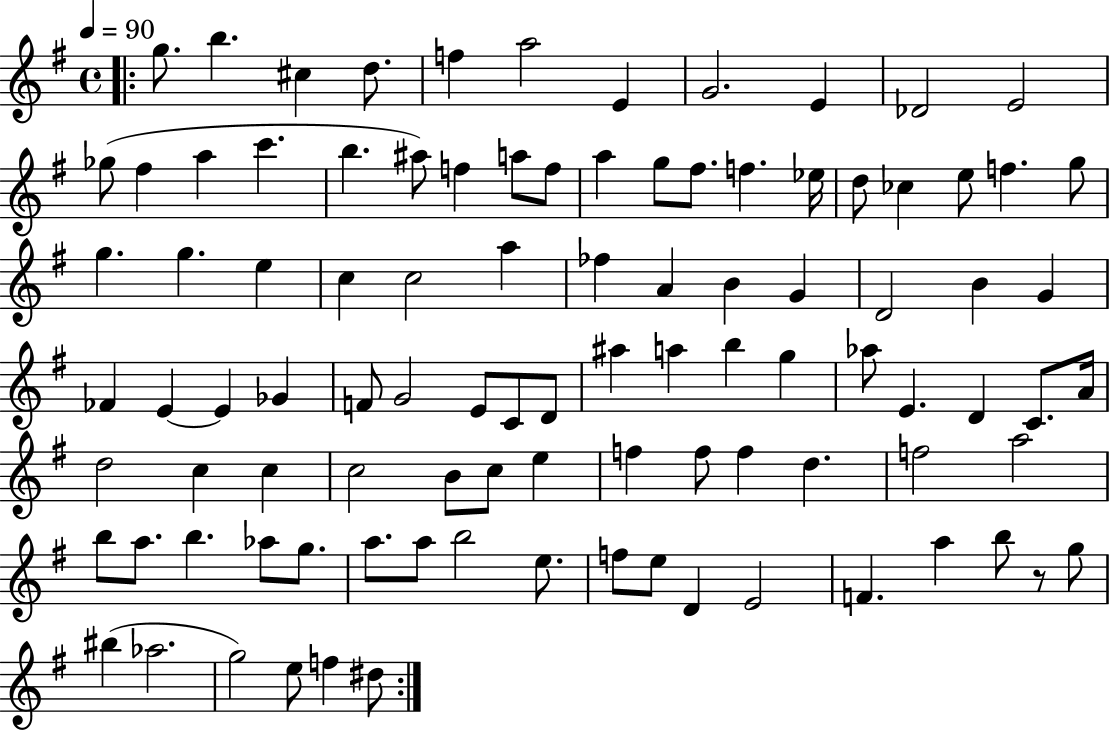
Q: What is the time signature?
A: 4/4